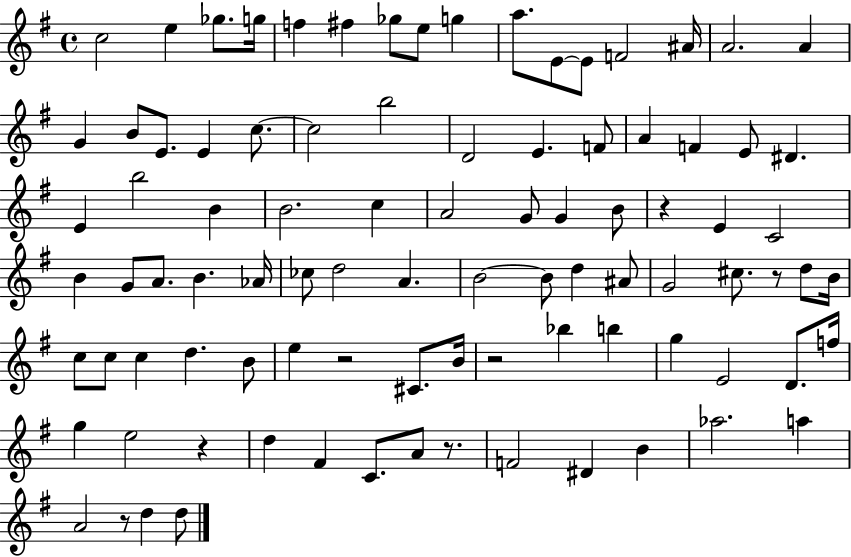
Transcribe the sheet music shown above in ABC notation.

X:1
T:
M:C
L:1/8
K:G
c4 e2 _g3/2 =g/2 | =f2 ^f2 _g e =g2 | a3/2 E- E =F4 ^A/2 | A6 A2 |
G2 B E3/2 E2 c3/2- | c4 b4 | D4 E3 =F | A2 =F2 E ^D3 |
E2 b4 B2 | B6 c2 | A4 G G2 B | z2 E2 C4 |
B2 G A3/2 B3 _A/2 | _c d4 A3 | B4- B d2 ^A | G4 ^c3/2 z d B/2 |
c c c2 d3 B | e2 z4 ^C3/2 B/2 | z4 _b2 =b2 | g2 E4 D3/2 =f/2 |
g2 e4 z2 | d2 F2 C3/2 A z3/2 | =F4 ^D2 B2 | _a6 =a2 |
A4 z d2 d |]